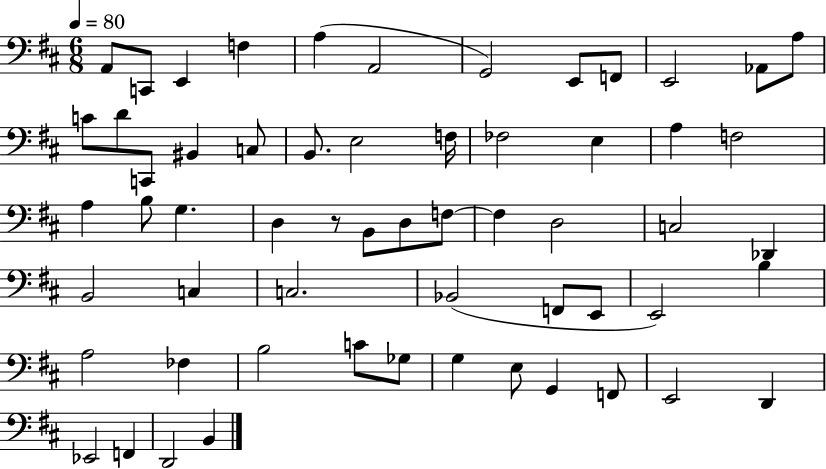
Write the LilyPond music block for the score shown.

{
  \clef bass
  \numericTimeSignature
  \time 6/8
  \key d \major
  \tempo 4 = 80
  a,8 c,8 e,4 f4 | a4( a,2 | g,2) e,8 f,8 | e,2 aes,8 a8 | \break c'8 d'8 c,8 bis,4 c8 | b,8. e2 f16 | fes2 e4 | a4 f2 | \break a4 b8 g4. | d4 r8 b,8 d8 f8~ | f4 d2 | c2 des,4 | \break b,2 c4 | c2. | bes,2( f,8 e,8 | e,2) b4 | \break a2 fes4 | b2 c'8 ges8 | g4 e8 g,4 f,8 | e,2 d,4 | \break ees,2 f,4 | d,2 b,4 | \bar "|."
}